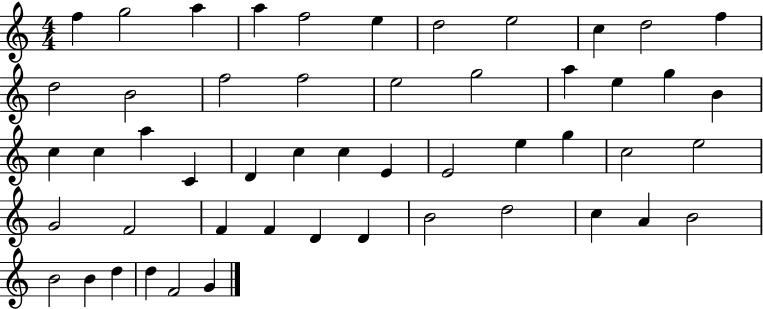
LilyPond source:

{
  \clef treble
  \numericTimeSignature
  \time 4/4
  \key c \major
  f''4 g''2 a''4 | a''4 f''2 e''4 | d''2 e''2 | c''4 d''2 f''4 | \break d''2 b'2 | f''2 f''2 | e''2 g''2 | a''4 e''4 g''4 b'4 | \break c''4 c''4 a''4 c'4 | d'4 c''4 c''4 e'4 | e'2 e''4 g''4 | c''2 e''2 | \break g'2 f'2 | f'4 f'4 d'4 d'4 | b'2 d''2 | c''4 a'4 b'2 | \break b'2 b'4 d''4 | d''4 f'2 g'4 | \bar "|."
}